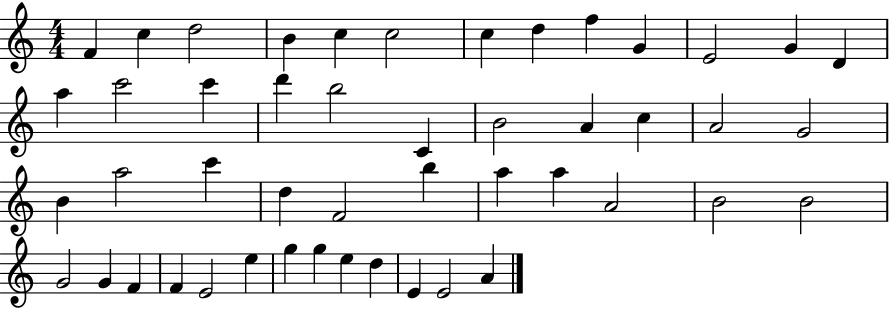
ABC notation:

X:1
T:
M:4/4
L:1/8
K:C
F2 c2 d4 | B2 c2 c4 | c2 d2 f2 G2 | E4 G2 D2 |
a2 c'4 c'2 | d'2 b4 C2 | B4 A2 c2 | A4 G4 |
B2 a4 c'2 | d2 F4 b2 | a2 a2 A4 | B4 B4 |
G4 G2 F2 | F2 E4 e2 | g2 g2 e2 d2 | E2 E4 A2 |]